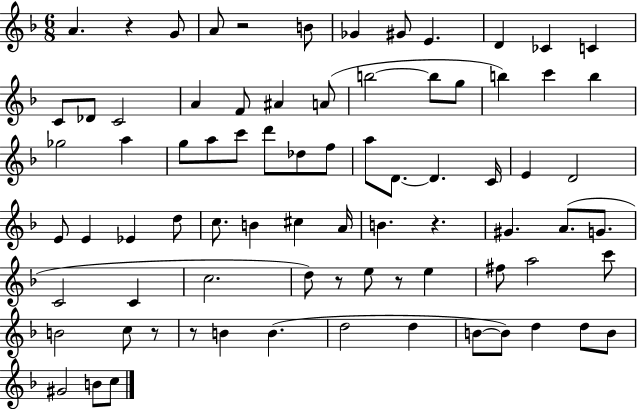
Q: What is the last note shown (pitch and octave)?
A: C5